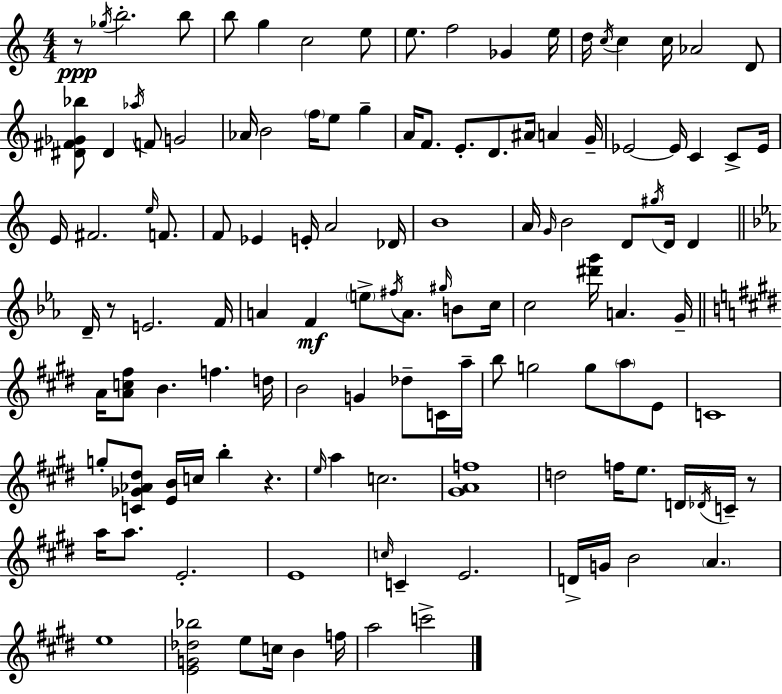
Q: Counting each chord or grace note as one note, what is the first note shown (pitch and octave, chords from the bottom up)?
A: Gb5